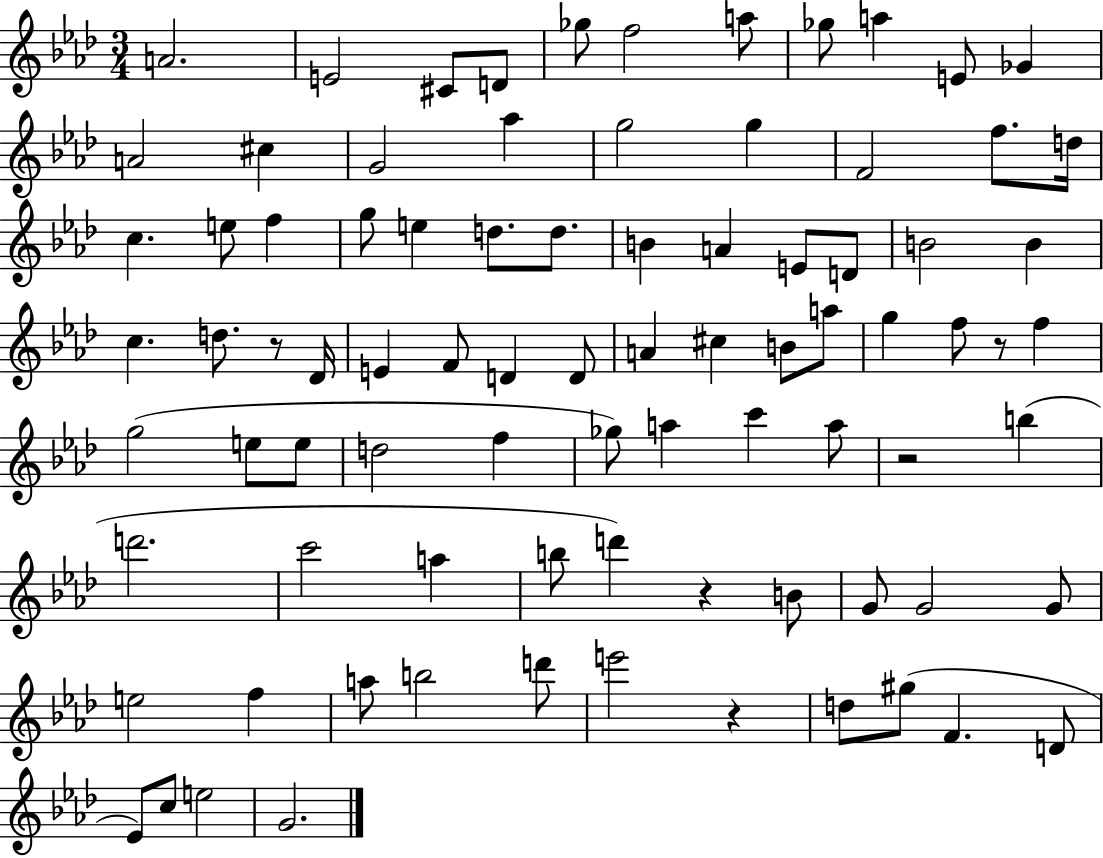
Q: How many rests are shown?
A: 5